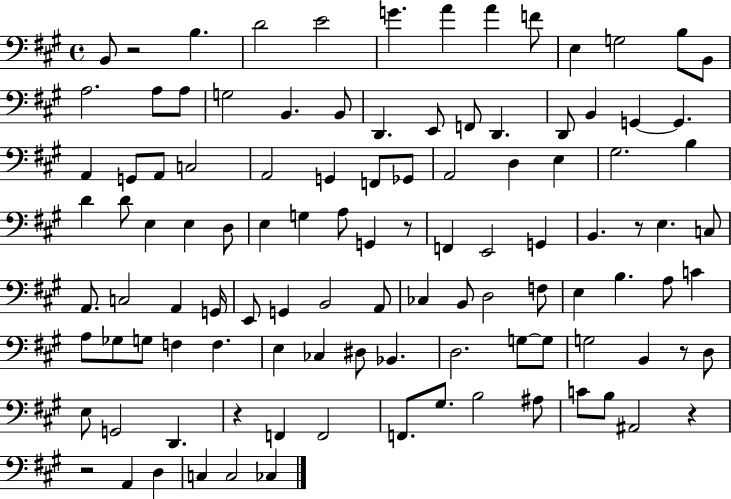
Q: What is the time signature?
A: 4/4